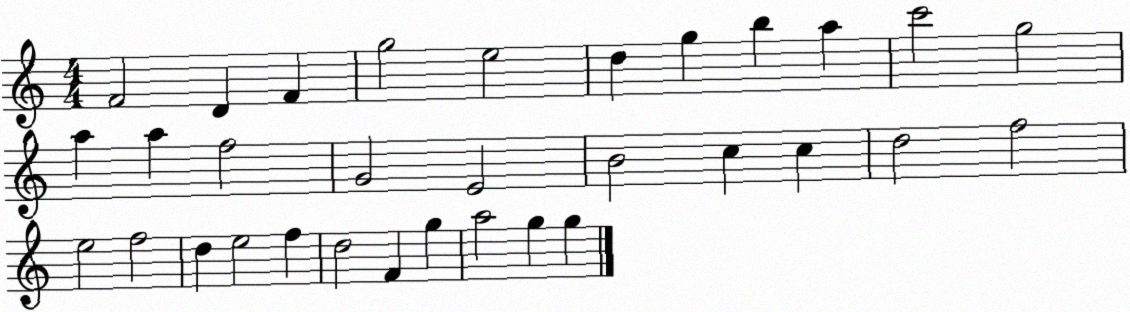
X:1
T:
M:4/4
L:1/8
K:C
F4 D2 F2 | g4 e4 | d2 g2 b2 a2 | c'4 g4 |
a2 a2 f4 | G4 E4 | B4 c2 c2 | d4 f4 |
e4 f4 | d2 e4 f2 | d4 F2 g2 | a4 g2 g2 |]